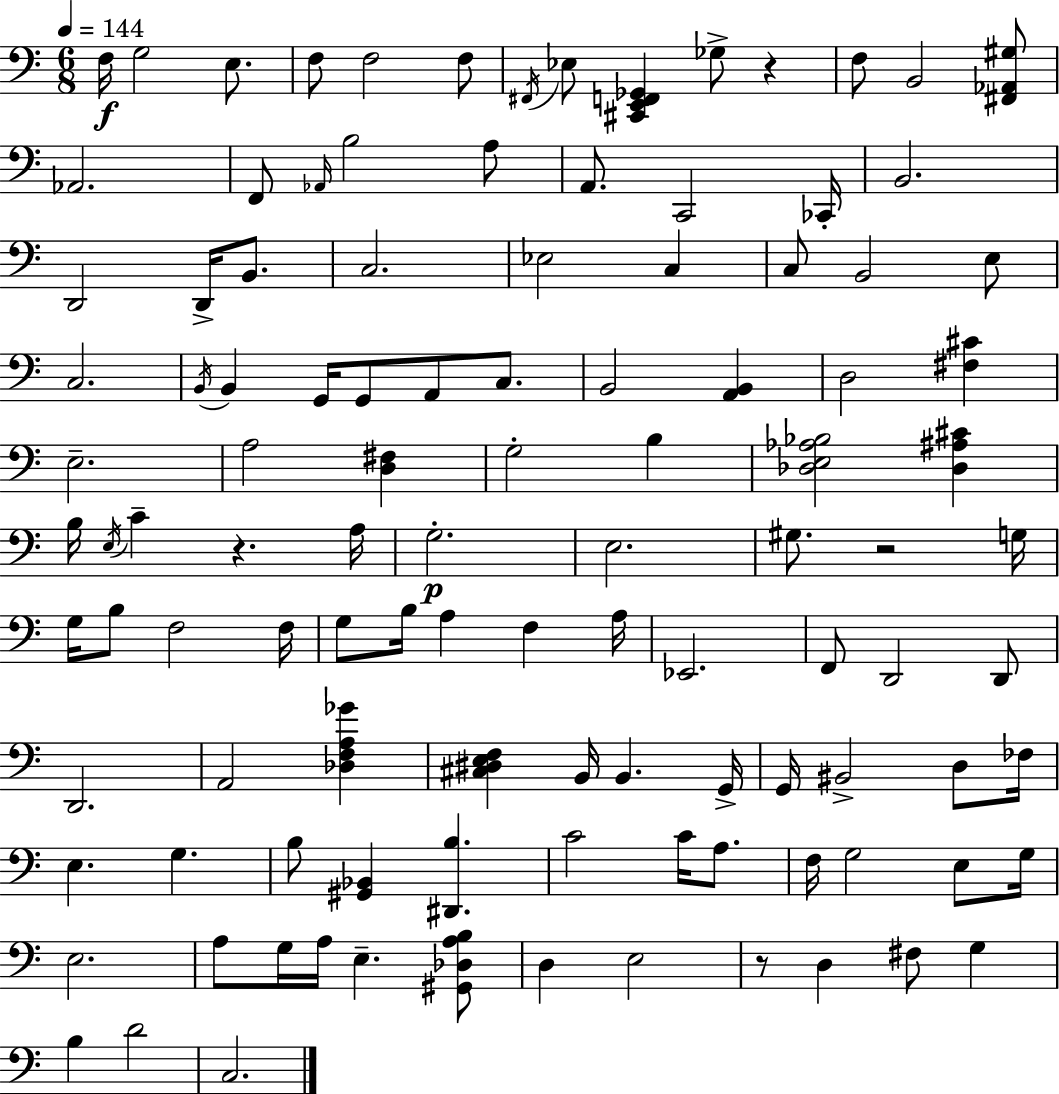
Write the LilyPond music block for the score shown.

{
  \clef bass
  \numericTimeSignature
  \time 6/8
  \key c \major
  \tempo 4 = 144
  f16\f g2 e8. | f8 f2 f8 | \acciaccatura { fis,16 } ees8 <cis, e, f, ges,>4 ges8-> r4 | f8 b,2 <fis, aes, gis>8 | \break aes,2. | f,8 \grace { aes,16 } b2 a8 | a,8. c,2 ces,16-. | b,2. | \break d,2 d,16-> b,8. | c2. | ees2 c4 | c8 b,2 e8 | \break c2. | \acciaccatura { b,16 } b,4 g,16 g,8 a,8 c8. | b,2 <a, b,>4 | d2 <fis cis'>4 | \break e2.-- | a2 <d fis>4 | g2-. b4 | <des e aes bes>2 <des ais cis'>4 | \break b16 \acciaccatura { e16 } c'4-- r4. a16 | g2.-.\p | e2. | gis8. r2 g16 | \break g16 b8 f2 f16 | g8 b16 a4 f4 a16 | ees,2. | f,8 d,2 d,8 | \break d,2. | a,2 <des f a ges'>4 | <cis dis e f>4 b,16 b,4. g,16-> | g,16 bis,2-> d8 fes16 | \break e4. g4. | b8 <gis, bes,>4 <dis, b>4. | c'2 c'16 a8. | f16 g2 e8 g16 | \break e2. | a8 g16 a16 e4.-- <gis, des a b>8 | d4 e2 | r8 d4 fis8 g4 | \break b4 d'2 | c2. | \bar "|."
}